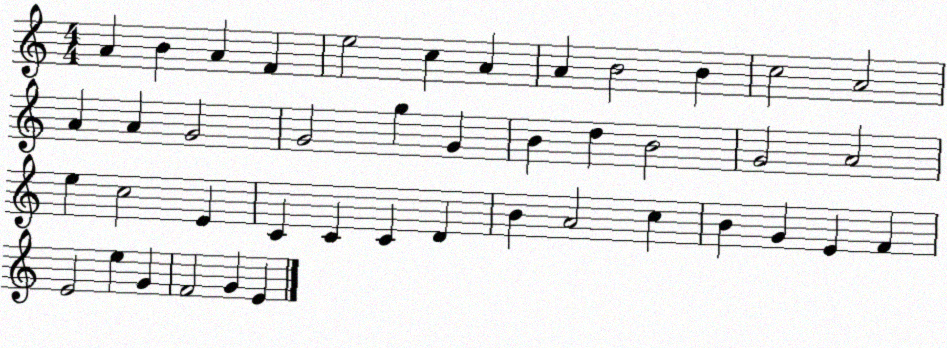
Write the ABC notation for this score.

X:1
T:
M:4/4
L:1/8
K:C
A2 B2 A2 F2 | e4 c2 A2 | A2 B4 B2 | c4 A4 |
A2 A2 G4 | G4 g2 G2 | B2 d2 B4 | G4 A4 |
e2 c4 E2 | C2 C2 C2 D2 | B2 A4 c2 | B2 G2 E2 F2 |
E4 e2 G2 | F4 G2 E2 |]